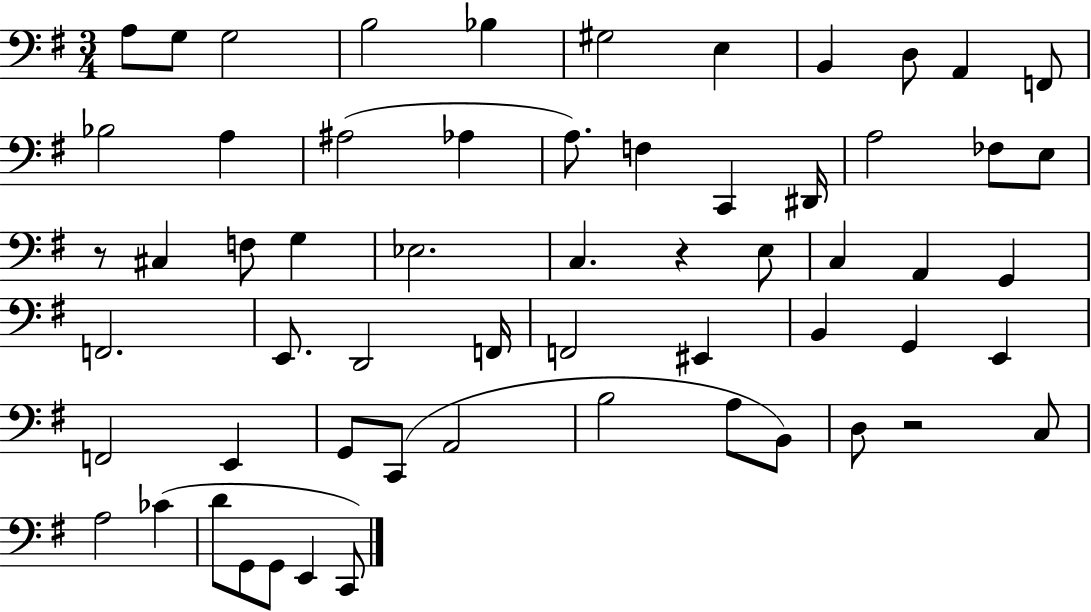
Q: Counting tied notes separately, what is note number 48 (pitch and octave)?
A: B2